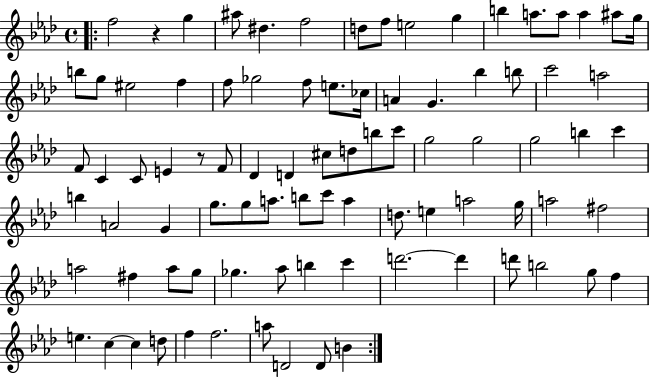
F5/h R/q G5/q A#5/e D#5/q. F5/h D5/e F5/e E5/h G5/q B5/q A5/e. A5/e A5/q A#5/e G5/s B5/e G5/e E#5/h F5/q F5/e Gb5/h F5/e E5/e. Cb5/s A4/q G4/q. Bb5/q B5/e C6/h A5/h F4/e C4/q C4/e E4/q R/e F4/e Db4/q D4/q C#5/e D5/e B5/e C6/e G5/h G5/h G5/h B5/q C6/q B5/q A4/h G4/q G5/e. G5/e A5/e. B5/e C6/e A5/q D5/e. E5/q A5/h G5/s A5/h F#5/h A5/h F#5/q A5/e G5/e Gb5/q. Ab5/e B5/q C6/q D6/h. D6/q D6/e B5/h G5/e F5/q E5/q. C5/q C5/q D5/e F5/q F5/h. A5/e D4/h D4/e B4/q